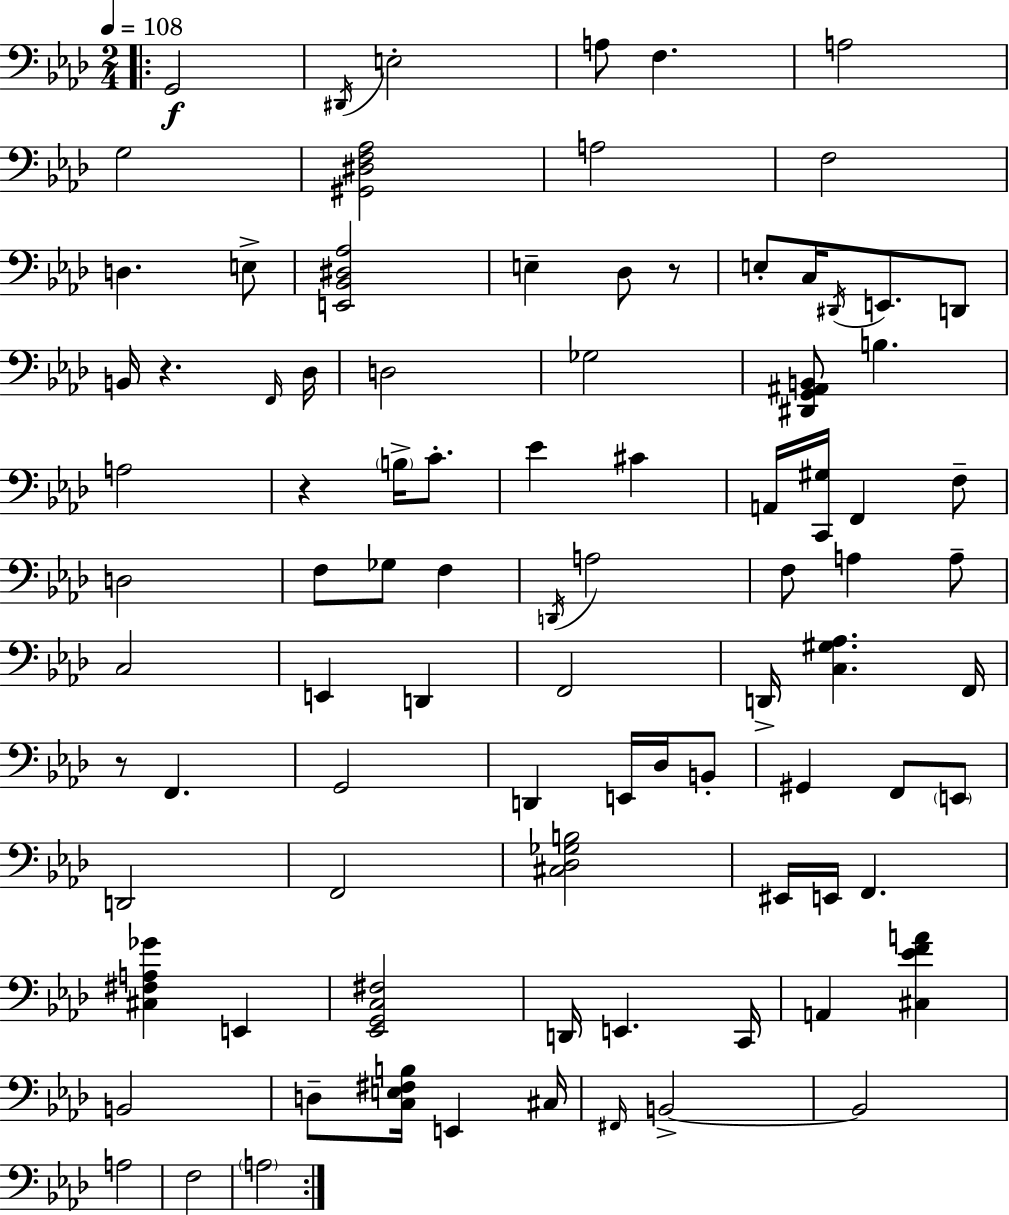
{
  \clef bass
  \numericTimeSignature
  \time 2/4
  \key f \minor
  \tempo 4 = 108
  \repeat volta 2 { \bar ".|:" g,2\f | \acciaccatura { dis,16 } e2-. | a8 f4. | a2 | \break g2 | <gis, dis f aes>2 | a2 | f2 | \break d4. e8-> | <e, bes, dis aes>2 | e4-- des8 r8 | e8-. c16 \acciaccatura { dis,16 } e,8. d,8 | \break b,16 r4. \grace { f,16 } des16 | d2 | ges2 | <dis, g, ais, b,>8 b4. | \break a2 | r4 \parenthesize b16-> c'8.-. | ees'4 cis'4 | a,16 <c, gis>16 f,4 f8-- | \break d2 | f8 ges8 f4 | \acciaccatura { d,16 } a2 | f8 a4 a8-- | \break c2 | e,4 d,4 | f,2 | d,16-> <c gis aes>4. f,16 | \break r8 f,4. | g,2 | d,4 e,16 des16 b,8-. | gis,4 f,8 \parenthesize e,8 | \break d,2 | f,2 | <cis des ges b>2 | eis,16 e,16 f,4. | \break <cis fis a ges'>4 e,4 | <ees, g, c fis>2 | d,16 e,4. c,16 | a,4 <cis ees' f' a'>4 | \break b,2 | d8-- <c e fis b>16 e,4 cis16 | \grace { fis,16 } b,2->~ | b,2 | \break a2 | f2 | \parenthesize a2 | }
}